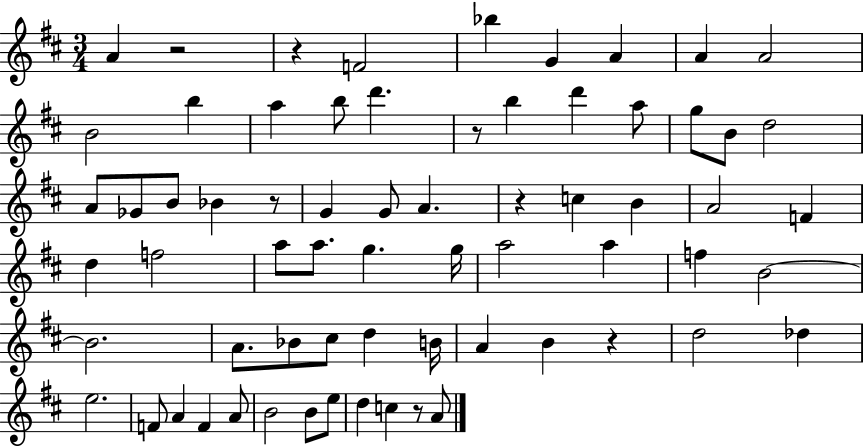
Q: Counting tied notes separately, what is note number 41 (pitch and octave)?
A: A4